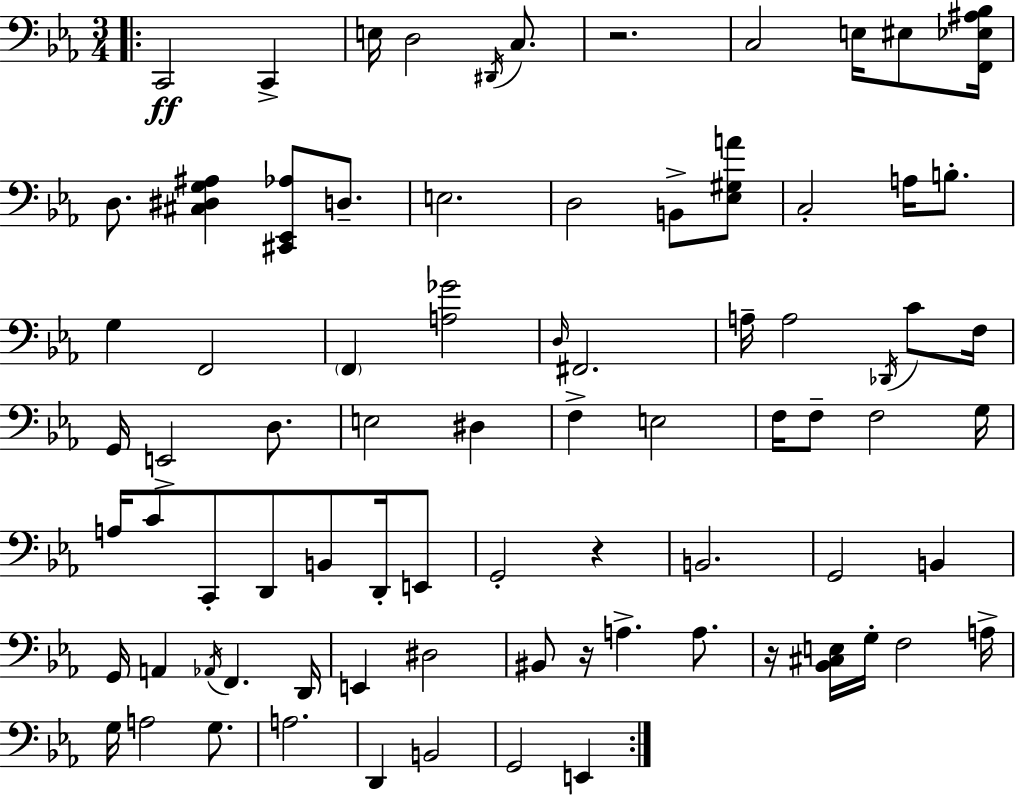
X:1
T:
M:3/4
L:1/8
K:Cm clef=bass
|: !ff!C,,4 !accent!C,,2 | =E,/2 D,4 {/^D,,/2} C,3/2 | z6 | C,4 =E,/2 ^E, [F,,_E,^A,B,]/2 |
D,3/2 [^C,^D,G,^A,]2 [^C,,E,,_A,] !tenuto!=D,3/2 | =E,6 | D,4 !accent!=B,, [E,^G,=A] | .C,4 =A,/2 .=B,3/2 |
G,2 F,,4 | F,,2 [=A,_G]4 | {D,/2} ^F,,6 | !tenuto!=A,/2 =A,4 {/_D,,/2} C F,/2 |
G,,/2 !accent!=E,,4 D,3/2 | =E,4 ^D,2 | !accent!F,2 =E,4 | F,/2 !tenuto!F, F,4 G,/2 |
=A,/2 C .C,, D,, =B,, .D,,/2 =E,, | .G,,4 z2 | =B,,6 | G,,4 =B,,2 |
G,,/2 =A,,2 {/_A,,/2} F,,3 D,,/2 | =E,,2 ^D,4 | ^B,, z/2 !accent!=A,3 =A,3/2 | z/2 [B,,^C,=E,]/2 .G,/2 F,4 !accent!=A,/2 |
G,/2 =A,4 G,3/2 | =A,6 | D,,2 =B,,4 | G,,4 =E,,2 :|